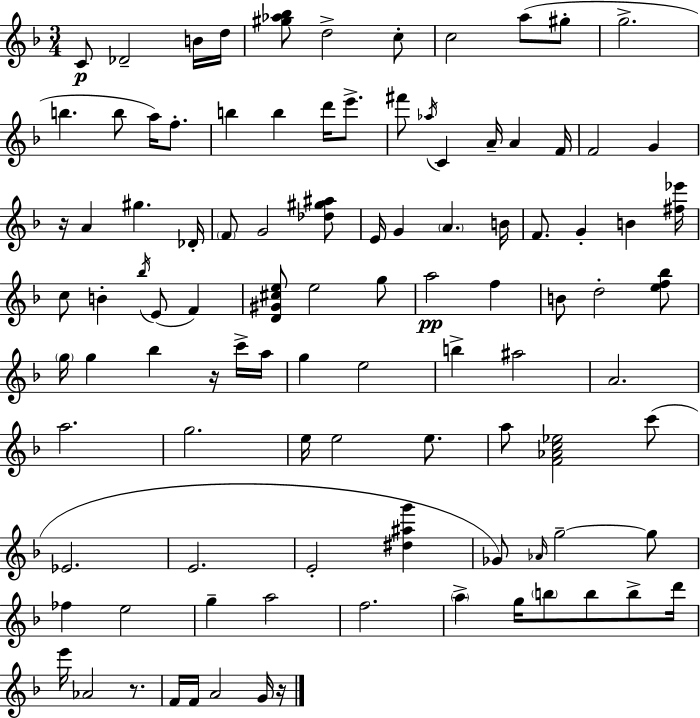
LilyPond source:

{
  \clef treble
  \numericTimeSignature
  \time 3/4
  \key f \major
  c'8\p des'2-- b'16 d''16 | <gis'' aes'' bes''>8 d''2-> c''8-. | c''2 a''8( gis''8-. | g''2.-> | \break b''4. b''8 a''16) f''8.-. | b''4 b''4 d'''16 e'''8.-> | fis'''8 \acciaccatura { aes''16 } c'4 a'16-- a'4 f'16 | f'2 g'4 | \break r16 a'4 gis''4. des'16-. | \parenthesize f'8 g'2 <des'' gis'' ais''>8 | e'16 g'4 \parenthesize a'4. b'16 | f'8. g'4-. b'4 <fis'' ees'''>16 | \break c''8 b'4-. \acciaccatura { bes''16 }( e'8 f'4) | <d' gis' cis'' e''>8 e''2 g''8 | a''2\pp f''4 | b'8 d''2-. <e'' f'' bes''>8 | \break \parenthesize g''16 g''4 bes''4 r16 c'''16-> a''16 | g''4 e''2 | b''4-> ais''2 | a'2. | \break a''2. | g''2. | e''16 e''2 e''8. | a''8 <f' aes' c'' ees''>2 c'''8( | \break ees'2. | e'2. | e'2-. <dis'' ais'' g'''>4 | ges'8) \grace { aes'16 } g''2--~ g''8 | \break fes''4 e''2 | g''4-- a''2 | f''2. | \parenthesize a''4-> g''16 \parenthesize b''8 b''8 b''8-> d'''16 | \break e'''16 aes'2 r8. | f'16 f'16 a'2 g'16 r16 | \bar "|."
}